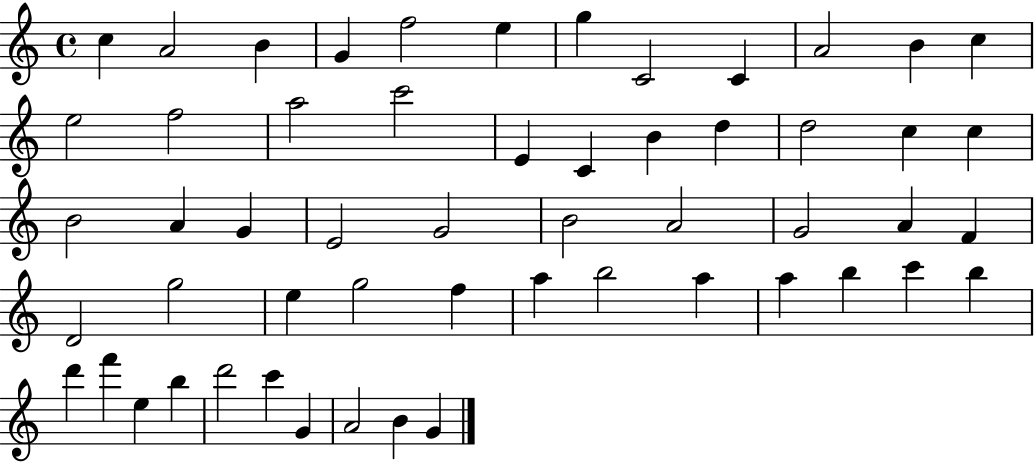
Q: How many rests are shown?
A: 0